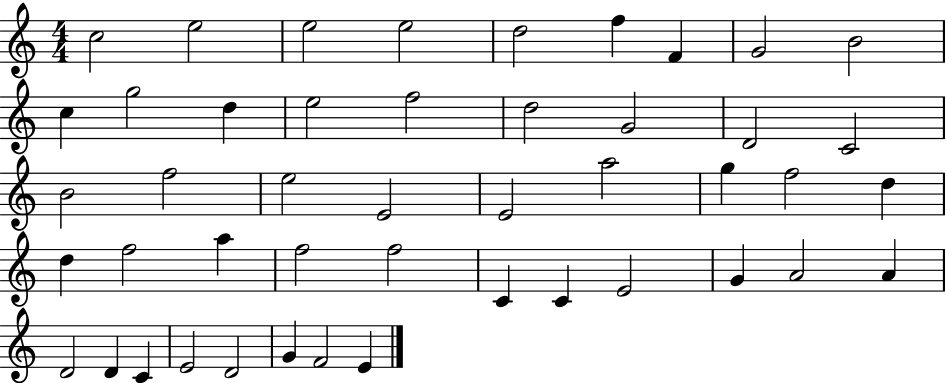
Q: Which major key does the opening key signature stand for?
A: C major